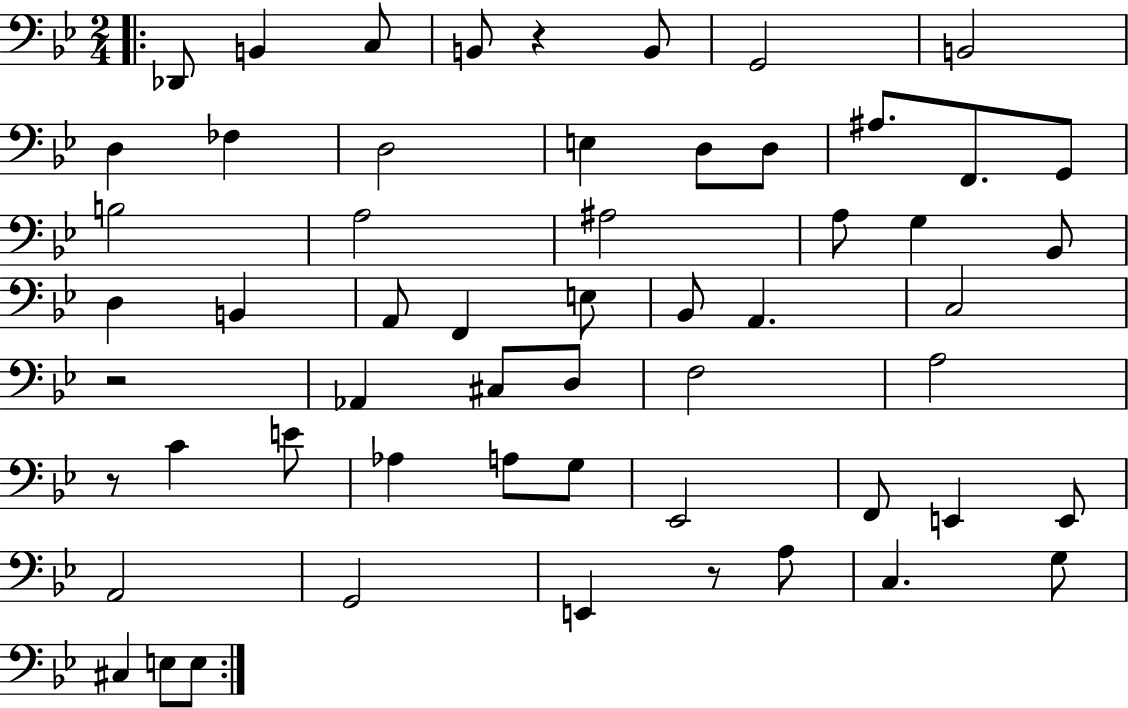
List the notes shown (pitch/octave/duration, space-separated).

Db2/e B2/q C3/e B2/e R/q B2/e G2/h B2/h D3/q Fb3/q D3/h E3/q D3/e D3/e A#3/e. F2/e. G2/e B3/h A3/h A#3/h A3/e G3/q Bb2/e D3/q B2/q A2/e F2/q E3/e Bb2/e A2/q. C3/h R/h Ab2/q C#3/e D3/e F3/h A3/h R/e C4/q E4/e Ab3/q A3/e G3/e Eb2/h F2/e E2/q E2/e A2/h G2/h E2/q R/e A3/e C3/q. G3/e C#3/q E3/e E3/e